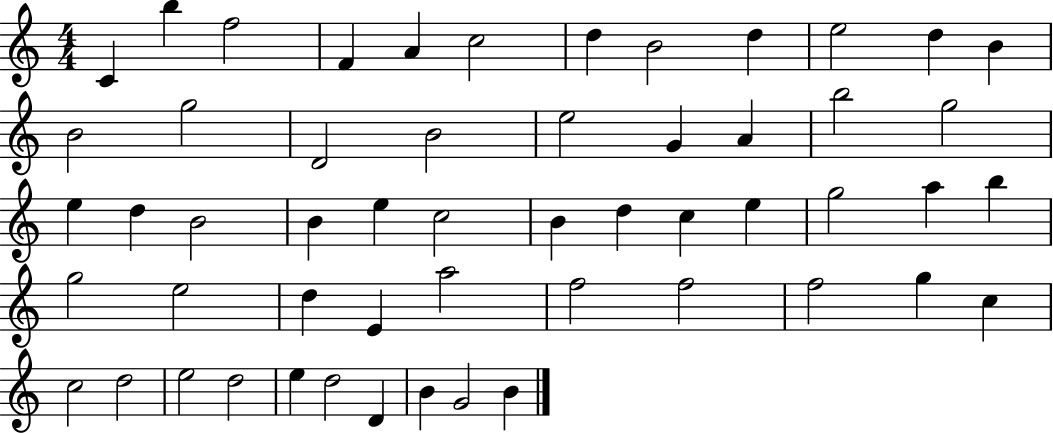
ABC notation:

X:1
T:
M:4/4
L:1/8
K:C
C2 b2 f4 | F2 A2 c4 | d2 B4 d2 | e4 d2 B2 |
B4 g4 | D4 B4 | e4 G2 A2 | b4 g4 |
e2 d2 B4 | B2 e2 c4 | B2 d2 c2 e2 | g4 a2 b2 |
g4 e4 | d2 E2 a4 | f4 f4 | f4 g2 c2 |
c4 d4 | e4 d4 | e2 d4 D2 | B2 G4 B2 |]